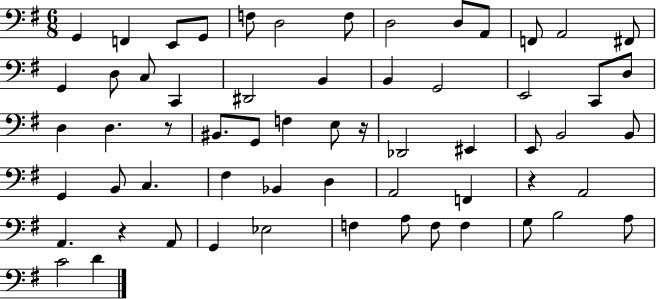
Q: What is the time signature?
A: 6/8